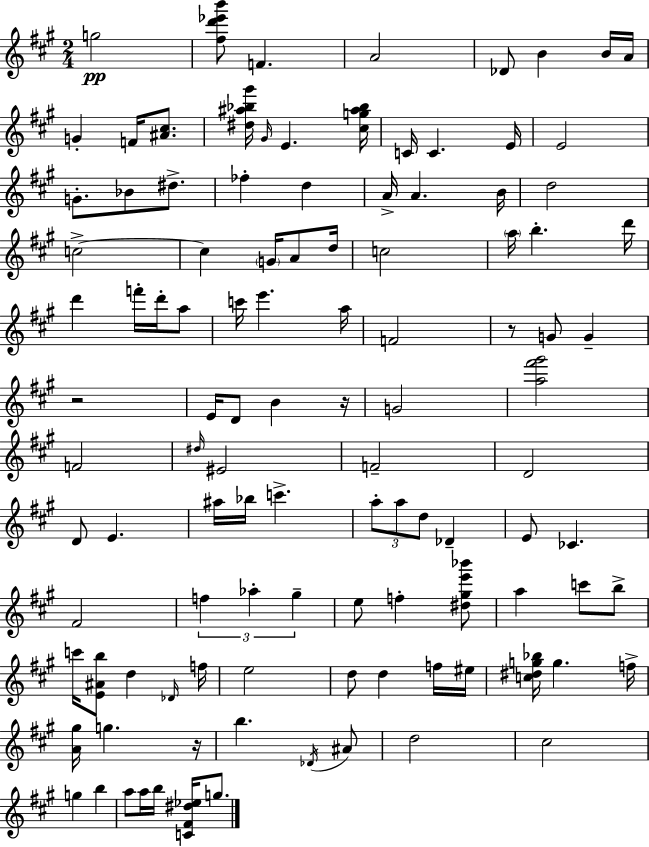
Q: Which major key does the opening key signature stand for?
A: A major